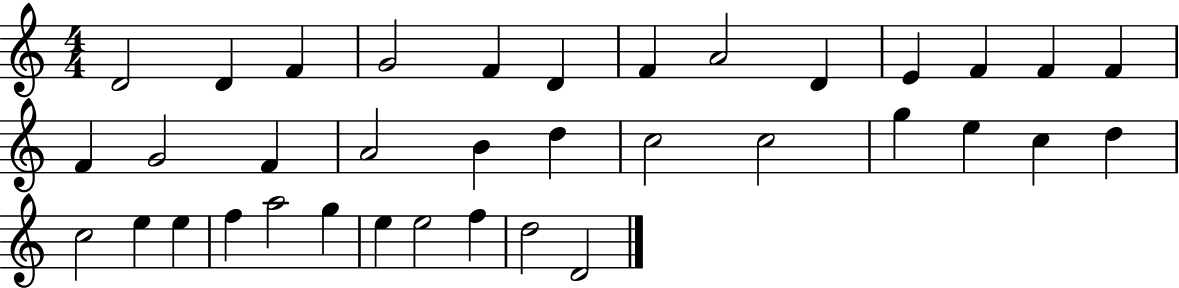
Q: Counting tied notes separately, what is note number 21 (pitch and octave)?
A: C5